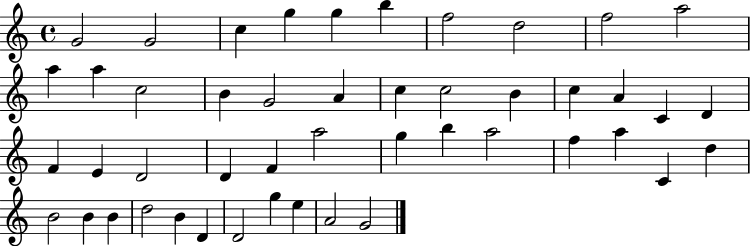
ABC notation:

X:1
T:
M:C
L:1/8
K:C
G4 G4 | c2 g2 g2 b2 | f4 d4 | f4 a4 |
a2 a2 c4 | B2 G4 A2 | c2 c4 B2 | c2 A2 C2 D2 |
F2 E2 D4 | D2 F2 a4 | g2 b2 a4 | f2 a2 C2 d2 |
B4 B2 B2 | d4 B2 D2 | D4 g2 e2 | A4 G4 |]